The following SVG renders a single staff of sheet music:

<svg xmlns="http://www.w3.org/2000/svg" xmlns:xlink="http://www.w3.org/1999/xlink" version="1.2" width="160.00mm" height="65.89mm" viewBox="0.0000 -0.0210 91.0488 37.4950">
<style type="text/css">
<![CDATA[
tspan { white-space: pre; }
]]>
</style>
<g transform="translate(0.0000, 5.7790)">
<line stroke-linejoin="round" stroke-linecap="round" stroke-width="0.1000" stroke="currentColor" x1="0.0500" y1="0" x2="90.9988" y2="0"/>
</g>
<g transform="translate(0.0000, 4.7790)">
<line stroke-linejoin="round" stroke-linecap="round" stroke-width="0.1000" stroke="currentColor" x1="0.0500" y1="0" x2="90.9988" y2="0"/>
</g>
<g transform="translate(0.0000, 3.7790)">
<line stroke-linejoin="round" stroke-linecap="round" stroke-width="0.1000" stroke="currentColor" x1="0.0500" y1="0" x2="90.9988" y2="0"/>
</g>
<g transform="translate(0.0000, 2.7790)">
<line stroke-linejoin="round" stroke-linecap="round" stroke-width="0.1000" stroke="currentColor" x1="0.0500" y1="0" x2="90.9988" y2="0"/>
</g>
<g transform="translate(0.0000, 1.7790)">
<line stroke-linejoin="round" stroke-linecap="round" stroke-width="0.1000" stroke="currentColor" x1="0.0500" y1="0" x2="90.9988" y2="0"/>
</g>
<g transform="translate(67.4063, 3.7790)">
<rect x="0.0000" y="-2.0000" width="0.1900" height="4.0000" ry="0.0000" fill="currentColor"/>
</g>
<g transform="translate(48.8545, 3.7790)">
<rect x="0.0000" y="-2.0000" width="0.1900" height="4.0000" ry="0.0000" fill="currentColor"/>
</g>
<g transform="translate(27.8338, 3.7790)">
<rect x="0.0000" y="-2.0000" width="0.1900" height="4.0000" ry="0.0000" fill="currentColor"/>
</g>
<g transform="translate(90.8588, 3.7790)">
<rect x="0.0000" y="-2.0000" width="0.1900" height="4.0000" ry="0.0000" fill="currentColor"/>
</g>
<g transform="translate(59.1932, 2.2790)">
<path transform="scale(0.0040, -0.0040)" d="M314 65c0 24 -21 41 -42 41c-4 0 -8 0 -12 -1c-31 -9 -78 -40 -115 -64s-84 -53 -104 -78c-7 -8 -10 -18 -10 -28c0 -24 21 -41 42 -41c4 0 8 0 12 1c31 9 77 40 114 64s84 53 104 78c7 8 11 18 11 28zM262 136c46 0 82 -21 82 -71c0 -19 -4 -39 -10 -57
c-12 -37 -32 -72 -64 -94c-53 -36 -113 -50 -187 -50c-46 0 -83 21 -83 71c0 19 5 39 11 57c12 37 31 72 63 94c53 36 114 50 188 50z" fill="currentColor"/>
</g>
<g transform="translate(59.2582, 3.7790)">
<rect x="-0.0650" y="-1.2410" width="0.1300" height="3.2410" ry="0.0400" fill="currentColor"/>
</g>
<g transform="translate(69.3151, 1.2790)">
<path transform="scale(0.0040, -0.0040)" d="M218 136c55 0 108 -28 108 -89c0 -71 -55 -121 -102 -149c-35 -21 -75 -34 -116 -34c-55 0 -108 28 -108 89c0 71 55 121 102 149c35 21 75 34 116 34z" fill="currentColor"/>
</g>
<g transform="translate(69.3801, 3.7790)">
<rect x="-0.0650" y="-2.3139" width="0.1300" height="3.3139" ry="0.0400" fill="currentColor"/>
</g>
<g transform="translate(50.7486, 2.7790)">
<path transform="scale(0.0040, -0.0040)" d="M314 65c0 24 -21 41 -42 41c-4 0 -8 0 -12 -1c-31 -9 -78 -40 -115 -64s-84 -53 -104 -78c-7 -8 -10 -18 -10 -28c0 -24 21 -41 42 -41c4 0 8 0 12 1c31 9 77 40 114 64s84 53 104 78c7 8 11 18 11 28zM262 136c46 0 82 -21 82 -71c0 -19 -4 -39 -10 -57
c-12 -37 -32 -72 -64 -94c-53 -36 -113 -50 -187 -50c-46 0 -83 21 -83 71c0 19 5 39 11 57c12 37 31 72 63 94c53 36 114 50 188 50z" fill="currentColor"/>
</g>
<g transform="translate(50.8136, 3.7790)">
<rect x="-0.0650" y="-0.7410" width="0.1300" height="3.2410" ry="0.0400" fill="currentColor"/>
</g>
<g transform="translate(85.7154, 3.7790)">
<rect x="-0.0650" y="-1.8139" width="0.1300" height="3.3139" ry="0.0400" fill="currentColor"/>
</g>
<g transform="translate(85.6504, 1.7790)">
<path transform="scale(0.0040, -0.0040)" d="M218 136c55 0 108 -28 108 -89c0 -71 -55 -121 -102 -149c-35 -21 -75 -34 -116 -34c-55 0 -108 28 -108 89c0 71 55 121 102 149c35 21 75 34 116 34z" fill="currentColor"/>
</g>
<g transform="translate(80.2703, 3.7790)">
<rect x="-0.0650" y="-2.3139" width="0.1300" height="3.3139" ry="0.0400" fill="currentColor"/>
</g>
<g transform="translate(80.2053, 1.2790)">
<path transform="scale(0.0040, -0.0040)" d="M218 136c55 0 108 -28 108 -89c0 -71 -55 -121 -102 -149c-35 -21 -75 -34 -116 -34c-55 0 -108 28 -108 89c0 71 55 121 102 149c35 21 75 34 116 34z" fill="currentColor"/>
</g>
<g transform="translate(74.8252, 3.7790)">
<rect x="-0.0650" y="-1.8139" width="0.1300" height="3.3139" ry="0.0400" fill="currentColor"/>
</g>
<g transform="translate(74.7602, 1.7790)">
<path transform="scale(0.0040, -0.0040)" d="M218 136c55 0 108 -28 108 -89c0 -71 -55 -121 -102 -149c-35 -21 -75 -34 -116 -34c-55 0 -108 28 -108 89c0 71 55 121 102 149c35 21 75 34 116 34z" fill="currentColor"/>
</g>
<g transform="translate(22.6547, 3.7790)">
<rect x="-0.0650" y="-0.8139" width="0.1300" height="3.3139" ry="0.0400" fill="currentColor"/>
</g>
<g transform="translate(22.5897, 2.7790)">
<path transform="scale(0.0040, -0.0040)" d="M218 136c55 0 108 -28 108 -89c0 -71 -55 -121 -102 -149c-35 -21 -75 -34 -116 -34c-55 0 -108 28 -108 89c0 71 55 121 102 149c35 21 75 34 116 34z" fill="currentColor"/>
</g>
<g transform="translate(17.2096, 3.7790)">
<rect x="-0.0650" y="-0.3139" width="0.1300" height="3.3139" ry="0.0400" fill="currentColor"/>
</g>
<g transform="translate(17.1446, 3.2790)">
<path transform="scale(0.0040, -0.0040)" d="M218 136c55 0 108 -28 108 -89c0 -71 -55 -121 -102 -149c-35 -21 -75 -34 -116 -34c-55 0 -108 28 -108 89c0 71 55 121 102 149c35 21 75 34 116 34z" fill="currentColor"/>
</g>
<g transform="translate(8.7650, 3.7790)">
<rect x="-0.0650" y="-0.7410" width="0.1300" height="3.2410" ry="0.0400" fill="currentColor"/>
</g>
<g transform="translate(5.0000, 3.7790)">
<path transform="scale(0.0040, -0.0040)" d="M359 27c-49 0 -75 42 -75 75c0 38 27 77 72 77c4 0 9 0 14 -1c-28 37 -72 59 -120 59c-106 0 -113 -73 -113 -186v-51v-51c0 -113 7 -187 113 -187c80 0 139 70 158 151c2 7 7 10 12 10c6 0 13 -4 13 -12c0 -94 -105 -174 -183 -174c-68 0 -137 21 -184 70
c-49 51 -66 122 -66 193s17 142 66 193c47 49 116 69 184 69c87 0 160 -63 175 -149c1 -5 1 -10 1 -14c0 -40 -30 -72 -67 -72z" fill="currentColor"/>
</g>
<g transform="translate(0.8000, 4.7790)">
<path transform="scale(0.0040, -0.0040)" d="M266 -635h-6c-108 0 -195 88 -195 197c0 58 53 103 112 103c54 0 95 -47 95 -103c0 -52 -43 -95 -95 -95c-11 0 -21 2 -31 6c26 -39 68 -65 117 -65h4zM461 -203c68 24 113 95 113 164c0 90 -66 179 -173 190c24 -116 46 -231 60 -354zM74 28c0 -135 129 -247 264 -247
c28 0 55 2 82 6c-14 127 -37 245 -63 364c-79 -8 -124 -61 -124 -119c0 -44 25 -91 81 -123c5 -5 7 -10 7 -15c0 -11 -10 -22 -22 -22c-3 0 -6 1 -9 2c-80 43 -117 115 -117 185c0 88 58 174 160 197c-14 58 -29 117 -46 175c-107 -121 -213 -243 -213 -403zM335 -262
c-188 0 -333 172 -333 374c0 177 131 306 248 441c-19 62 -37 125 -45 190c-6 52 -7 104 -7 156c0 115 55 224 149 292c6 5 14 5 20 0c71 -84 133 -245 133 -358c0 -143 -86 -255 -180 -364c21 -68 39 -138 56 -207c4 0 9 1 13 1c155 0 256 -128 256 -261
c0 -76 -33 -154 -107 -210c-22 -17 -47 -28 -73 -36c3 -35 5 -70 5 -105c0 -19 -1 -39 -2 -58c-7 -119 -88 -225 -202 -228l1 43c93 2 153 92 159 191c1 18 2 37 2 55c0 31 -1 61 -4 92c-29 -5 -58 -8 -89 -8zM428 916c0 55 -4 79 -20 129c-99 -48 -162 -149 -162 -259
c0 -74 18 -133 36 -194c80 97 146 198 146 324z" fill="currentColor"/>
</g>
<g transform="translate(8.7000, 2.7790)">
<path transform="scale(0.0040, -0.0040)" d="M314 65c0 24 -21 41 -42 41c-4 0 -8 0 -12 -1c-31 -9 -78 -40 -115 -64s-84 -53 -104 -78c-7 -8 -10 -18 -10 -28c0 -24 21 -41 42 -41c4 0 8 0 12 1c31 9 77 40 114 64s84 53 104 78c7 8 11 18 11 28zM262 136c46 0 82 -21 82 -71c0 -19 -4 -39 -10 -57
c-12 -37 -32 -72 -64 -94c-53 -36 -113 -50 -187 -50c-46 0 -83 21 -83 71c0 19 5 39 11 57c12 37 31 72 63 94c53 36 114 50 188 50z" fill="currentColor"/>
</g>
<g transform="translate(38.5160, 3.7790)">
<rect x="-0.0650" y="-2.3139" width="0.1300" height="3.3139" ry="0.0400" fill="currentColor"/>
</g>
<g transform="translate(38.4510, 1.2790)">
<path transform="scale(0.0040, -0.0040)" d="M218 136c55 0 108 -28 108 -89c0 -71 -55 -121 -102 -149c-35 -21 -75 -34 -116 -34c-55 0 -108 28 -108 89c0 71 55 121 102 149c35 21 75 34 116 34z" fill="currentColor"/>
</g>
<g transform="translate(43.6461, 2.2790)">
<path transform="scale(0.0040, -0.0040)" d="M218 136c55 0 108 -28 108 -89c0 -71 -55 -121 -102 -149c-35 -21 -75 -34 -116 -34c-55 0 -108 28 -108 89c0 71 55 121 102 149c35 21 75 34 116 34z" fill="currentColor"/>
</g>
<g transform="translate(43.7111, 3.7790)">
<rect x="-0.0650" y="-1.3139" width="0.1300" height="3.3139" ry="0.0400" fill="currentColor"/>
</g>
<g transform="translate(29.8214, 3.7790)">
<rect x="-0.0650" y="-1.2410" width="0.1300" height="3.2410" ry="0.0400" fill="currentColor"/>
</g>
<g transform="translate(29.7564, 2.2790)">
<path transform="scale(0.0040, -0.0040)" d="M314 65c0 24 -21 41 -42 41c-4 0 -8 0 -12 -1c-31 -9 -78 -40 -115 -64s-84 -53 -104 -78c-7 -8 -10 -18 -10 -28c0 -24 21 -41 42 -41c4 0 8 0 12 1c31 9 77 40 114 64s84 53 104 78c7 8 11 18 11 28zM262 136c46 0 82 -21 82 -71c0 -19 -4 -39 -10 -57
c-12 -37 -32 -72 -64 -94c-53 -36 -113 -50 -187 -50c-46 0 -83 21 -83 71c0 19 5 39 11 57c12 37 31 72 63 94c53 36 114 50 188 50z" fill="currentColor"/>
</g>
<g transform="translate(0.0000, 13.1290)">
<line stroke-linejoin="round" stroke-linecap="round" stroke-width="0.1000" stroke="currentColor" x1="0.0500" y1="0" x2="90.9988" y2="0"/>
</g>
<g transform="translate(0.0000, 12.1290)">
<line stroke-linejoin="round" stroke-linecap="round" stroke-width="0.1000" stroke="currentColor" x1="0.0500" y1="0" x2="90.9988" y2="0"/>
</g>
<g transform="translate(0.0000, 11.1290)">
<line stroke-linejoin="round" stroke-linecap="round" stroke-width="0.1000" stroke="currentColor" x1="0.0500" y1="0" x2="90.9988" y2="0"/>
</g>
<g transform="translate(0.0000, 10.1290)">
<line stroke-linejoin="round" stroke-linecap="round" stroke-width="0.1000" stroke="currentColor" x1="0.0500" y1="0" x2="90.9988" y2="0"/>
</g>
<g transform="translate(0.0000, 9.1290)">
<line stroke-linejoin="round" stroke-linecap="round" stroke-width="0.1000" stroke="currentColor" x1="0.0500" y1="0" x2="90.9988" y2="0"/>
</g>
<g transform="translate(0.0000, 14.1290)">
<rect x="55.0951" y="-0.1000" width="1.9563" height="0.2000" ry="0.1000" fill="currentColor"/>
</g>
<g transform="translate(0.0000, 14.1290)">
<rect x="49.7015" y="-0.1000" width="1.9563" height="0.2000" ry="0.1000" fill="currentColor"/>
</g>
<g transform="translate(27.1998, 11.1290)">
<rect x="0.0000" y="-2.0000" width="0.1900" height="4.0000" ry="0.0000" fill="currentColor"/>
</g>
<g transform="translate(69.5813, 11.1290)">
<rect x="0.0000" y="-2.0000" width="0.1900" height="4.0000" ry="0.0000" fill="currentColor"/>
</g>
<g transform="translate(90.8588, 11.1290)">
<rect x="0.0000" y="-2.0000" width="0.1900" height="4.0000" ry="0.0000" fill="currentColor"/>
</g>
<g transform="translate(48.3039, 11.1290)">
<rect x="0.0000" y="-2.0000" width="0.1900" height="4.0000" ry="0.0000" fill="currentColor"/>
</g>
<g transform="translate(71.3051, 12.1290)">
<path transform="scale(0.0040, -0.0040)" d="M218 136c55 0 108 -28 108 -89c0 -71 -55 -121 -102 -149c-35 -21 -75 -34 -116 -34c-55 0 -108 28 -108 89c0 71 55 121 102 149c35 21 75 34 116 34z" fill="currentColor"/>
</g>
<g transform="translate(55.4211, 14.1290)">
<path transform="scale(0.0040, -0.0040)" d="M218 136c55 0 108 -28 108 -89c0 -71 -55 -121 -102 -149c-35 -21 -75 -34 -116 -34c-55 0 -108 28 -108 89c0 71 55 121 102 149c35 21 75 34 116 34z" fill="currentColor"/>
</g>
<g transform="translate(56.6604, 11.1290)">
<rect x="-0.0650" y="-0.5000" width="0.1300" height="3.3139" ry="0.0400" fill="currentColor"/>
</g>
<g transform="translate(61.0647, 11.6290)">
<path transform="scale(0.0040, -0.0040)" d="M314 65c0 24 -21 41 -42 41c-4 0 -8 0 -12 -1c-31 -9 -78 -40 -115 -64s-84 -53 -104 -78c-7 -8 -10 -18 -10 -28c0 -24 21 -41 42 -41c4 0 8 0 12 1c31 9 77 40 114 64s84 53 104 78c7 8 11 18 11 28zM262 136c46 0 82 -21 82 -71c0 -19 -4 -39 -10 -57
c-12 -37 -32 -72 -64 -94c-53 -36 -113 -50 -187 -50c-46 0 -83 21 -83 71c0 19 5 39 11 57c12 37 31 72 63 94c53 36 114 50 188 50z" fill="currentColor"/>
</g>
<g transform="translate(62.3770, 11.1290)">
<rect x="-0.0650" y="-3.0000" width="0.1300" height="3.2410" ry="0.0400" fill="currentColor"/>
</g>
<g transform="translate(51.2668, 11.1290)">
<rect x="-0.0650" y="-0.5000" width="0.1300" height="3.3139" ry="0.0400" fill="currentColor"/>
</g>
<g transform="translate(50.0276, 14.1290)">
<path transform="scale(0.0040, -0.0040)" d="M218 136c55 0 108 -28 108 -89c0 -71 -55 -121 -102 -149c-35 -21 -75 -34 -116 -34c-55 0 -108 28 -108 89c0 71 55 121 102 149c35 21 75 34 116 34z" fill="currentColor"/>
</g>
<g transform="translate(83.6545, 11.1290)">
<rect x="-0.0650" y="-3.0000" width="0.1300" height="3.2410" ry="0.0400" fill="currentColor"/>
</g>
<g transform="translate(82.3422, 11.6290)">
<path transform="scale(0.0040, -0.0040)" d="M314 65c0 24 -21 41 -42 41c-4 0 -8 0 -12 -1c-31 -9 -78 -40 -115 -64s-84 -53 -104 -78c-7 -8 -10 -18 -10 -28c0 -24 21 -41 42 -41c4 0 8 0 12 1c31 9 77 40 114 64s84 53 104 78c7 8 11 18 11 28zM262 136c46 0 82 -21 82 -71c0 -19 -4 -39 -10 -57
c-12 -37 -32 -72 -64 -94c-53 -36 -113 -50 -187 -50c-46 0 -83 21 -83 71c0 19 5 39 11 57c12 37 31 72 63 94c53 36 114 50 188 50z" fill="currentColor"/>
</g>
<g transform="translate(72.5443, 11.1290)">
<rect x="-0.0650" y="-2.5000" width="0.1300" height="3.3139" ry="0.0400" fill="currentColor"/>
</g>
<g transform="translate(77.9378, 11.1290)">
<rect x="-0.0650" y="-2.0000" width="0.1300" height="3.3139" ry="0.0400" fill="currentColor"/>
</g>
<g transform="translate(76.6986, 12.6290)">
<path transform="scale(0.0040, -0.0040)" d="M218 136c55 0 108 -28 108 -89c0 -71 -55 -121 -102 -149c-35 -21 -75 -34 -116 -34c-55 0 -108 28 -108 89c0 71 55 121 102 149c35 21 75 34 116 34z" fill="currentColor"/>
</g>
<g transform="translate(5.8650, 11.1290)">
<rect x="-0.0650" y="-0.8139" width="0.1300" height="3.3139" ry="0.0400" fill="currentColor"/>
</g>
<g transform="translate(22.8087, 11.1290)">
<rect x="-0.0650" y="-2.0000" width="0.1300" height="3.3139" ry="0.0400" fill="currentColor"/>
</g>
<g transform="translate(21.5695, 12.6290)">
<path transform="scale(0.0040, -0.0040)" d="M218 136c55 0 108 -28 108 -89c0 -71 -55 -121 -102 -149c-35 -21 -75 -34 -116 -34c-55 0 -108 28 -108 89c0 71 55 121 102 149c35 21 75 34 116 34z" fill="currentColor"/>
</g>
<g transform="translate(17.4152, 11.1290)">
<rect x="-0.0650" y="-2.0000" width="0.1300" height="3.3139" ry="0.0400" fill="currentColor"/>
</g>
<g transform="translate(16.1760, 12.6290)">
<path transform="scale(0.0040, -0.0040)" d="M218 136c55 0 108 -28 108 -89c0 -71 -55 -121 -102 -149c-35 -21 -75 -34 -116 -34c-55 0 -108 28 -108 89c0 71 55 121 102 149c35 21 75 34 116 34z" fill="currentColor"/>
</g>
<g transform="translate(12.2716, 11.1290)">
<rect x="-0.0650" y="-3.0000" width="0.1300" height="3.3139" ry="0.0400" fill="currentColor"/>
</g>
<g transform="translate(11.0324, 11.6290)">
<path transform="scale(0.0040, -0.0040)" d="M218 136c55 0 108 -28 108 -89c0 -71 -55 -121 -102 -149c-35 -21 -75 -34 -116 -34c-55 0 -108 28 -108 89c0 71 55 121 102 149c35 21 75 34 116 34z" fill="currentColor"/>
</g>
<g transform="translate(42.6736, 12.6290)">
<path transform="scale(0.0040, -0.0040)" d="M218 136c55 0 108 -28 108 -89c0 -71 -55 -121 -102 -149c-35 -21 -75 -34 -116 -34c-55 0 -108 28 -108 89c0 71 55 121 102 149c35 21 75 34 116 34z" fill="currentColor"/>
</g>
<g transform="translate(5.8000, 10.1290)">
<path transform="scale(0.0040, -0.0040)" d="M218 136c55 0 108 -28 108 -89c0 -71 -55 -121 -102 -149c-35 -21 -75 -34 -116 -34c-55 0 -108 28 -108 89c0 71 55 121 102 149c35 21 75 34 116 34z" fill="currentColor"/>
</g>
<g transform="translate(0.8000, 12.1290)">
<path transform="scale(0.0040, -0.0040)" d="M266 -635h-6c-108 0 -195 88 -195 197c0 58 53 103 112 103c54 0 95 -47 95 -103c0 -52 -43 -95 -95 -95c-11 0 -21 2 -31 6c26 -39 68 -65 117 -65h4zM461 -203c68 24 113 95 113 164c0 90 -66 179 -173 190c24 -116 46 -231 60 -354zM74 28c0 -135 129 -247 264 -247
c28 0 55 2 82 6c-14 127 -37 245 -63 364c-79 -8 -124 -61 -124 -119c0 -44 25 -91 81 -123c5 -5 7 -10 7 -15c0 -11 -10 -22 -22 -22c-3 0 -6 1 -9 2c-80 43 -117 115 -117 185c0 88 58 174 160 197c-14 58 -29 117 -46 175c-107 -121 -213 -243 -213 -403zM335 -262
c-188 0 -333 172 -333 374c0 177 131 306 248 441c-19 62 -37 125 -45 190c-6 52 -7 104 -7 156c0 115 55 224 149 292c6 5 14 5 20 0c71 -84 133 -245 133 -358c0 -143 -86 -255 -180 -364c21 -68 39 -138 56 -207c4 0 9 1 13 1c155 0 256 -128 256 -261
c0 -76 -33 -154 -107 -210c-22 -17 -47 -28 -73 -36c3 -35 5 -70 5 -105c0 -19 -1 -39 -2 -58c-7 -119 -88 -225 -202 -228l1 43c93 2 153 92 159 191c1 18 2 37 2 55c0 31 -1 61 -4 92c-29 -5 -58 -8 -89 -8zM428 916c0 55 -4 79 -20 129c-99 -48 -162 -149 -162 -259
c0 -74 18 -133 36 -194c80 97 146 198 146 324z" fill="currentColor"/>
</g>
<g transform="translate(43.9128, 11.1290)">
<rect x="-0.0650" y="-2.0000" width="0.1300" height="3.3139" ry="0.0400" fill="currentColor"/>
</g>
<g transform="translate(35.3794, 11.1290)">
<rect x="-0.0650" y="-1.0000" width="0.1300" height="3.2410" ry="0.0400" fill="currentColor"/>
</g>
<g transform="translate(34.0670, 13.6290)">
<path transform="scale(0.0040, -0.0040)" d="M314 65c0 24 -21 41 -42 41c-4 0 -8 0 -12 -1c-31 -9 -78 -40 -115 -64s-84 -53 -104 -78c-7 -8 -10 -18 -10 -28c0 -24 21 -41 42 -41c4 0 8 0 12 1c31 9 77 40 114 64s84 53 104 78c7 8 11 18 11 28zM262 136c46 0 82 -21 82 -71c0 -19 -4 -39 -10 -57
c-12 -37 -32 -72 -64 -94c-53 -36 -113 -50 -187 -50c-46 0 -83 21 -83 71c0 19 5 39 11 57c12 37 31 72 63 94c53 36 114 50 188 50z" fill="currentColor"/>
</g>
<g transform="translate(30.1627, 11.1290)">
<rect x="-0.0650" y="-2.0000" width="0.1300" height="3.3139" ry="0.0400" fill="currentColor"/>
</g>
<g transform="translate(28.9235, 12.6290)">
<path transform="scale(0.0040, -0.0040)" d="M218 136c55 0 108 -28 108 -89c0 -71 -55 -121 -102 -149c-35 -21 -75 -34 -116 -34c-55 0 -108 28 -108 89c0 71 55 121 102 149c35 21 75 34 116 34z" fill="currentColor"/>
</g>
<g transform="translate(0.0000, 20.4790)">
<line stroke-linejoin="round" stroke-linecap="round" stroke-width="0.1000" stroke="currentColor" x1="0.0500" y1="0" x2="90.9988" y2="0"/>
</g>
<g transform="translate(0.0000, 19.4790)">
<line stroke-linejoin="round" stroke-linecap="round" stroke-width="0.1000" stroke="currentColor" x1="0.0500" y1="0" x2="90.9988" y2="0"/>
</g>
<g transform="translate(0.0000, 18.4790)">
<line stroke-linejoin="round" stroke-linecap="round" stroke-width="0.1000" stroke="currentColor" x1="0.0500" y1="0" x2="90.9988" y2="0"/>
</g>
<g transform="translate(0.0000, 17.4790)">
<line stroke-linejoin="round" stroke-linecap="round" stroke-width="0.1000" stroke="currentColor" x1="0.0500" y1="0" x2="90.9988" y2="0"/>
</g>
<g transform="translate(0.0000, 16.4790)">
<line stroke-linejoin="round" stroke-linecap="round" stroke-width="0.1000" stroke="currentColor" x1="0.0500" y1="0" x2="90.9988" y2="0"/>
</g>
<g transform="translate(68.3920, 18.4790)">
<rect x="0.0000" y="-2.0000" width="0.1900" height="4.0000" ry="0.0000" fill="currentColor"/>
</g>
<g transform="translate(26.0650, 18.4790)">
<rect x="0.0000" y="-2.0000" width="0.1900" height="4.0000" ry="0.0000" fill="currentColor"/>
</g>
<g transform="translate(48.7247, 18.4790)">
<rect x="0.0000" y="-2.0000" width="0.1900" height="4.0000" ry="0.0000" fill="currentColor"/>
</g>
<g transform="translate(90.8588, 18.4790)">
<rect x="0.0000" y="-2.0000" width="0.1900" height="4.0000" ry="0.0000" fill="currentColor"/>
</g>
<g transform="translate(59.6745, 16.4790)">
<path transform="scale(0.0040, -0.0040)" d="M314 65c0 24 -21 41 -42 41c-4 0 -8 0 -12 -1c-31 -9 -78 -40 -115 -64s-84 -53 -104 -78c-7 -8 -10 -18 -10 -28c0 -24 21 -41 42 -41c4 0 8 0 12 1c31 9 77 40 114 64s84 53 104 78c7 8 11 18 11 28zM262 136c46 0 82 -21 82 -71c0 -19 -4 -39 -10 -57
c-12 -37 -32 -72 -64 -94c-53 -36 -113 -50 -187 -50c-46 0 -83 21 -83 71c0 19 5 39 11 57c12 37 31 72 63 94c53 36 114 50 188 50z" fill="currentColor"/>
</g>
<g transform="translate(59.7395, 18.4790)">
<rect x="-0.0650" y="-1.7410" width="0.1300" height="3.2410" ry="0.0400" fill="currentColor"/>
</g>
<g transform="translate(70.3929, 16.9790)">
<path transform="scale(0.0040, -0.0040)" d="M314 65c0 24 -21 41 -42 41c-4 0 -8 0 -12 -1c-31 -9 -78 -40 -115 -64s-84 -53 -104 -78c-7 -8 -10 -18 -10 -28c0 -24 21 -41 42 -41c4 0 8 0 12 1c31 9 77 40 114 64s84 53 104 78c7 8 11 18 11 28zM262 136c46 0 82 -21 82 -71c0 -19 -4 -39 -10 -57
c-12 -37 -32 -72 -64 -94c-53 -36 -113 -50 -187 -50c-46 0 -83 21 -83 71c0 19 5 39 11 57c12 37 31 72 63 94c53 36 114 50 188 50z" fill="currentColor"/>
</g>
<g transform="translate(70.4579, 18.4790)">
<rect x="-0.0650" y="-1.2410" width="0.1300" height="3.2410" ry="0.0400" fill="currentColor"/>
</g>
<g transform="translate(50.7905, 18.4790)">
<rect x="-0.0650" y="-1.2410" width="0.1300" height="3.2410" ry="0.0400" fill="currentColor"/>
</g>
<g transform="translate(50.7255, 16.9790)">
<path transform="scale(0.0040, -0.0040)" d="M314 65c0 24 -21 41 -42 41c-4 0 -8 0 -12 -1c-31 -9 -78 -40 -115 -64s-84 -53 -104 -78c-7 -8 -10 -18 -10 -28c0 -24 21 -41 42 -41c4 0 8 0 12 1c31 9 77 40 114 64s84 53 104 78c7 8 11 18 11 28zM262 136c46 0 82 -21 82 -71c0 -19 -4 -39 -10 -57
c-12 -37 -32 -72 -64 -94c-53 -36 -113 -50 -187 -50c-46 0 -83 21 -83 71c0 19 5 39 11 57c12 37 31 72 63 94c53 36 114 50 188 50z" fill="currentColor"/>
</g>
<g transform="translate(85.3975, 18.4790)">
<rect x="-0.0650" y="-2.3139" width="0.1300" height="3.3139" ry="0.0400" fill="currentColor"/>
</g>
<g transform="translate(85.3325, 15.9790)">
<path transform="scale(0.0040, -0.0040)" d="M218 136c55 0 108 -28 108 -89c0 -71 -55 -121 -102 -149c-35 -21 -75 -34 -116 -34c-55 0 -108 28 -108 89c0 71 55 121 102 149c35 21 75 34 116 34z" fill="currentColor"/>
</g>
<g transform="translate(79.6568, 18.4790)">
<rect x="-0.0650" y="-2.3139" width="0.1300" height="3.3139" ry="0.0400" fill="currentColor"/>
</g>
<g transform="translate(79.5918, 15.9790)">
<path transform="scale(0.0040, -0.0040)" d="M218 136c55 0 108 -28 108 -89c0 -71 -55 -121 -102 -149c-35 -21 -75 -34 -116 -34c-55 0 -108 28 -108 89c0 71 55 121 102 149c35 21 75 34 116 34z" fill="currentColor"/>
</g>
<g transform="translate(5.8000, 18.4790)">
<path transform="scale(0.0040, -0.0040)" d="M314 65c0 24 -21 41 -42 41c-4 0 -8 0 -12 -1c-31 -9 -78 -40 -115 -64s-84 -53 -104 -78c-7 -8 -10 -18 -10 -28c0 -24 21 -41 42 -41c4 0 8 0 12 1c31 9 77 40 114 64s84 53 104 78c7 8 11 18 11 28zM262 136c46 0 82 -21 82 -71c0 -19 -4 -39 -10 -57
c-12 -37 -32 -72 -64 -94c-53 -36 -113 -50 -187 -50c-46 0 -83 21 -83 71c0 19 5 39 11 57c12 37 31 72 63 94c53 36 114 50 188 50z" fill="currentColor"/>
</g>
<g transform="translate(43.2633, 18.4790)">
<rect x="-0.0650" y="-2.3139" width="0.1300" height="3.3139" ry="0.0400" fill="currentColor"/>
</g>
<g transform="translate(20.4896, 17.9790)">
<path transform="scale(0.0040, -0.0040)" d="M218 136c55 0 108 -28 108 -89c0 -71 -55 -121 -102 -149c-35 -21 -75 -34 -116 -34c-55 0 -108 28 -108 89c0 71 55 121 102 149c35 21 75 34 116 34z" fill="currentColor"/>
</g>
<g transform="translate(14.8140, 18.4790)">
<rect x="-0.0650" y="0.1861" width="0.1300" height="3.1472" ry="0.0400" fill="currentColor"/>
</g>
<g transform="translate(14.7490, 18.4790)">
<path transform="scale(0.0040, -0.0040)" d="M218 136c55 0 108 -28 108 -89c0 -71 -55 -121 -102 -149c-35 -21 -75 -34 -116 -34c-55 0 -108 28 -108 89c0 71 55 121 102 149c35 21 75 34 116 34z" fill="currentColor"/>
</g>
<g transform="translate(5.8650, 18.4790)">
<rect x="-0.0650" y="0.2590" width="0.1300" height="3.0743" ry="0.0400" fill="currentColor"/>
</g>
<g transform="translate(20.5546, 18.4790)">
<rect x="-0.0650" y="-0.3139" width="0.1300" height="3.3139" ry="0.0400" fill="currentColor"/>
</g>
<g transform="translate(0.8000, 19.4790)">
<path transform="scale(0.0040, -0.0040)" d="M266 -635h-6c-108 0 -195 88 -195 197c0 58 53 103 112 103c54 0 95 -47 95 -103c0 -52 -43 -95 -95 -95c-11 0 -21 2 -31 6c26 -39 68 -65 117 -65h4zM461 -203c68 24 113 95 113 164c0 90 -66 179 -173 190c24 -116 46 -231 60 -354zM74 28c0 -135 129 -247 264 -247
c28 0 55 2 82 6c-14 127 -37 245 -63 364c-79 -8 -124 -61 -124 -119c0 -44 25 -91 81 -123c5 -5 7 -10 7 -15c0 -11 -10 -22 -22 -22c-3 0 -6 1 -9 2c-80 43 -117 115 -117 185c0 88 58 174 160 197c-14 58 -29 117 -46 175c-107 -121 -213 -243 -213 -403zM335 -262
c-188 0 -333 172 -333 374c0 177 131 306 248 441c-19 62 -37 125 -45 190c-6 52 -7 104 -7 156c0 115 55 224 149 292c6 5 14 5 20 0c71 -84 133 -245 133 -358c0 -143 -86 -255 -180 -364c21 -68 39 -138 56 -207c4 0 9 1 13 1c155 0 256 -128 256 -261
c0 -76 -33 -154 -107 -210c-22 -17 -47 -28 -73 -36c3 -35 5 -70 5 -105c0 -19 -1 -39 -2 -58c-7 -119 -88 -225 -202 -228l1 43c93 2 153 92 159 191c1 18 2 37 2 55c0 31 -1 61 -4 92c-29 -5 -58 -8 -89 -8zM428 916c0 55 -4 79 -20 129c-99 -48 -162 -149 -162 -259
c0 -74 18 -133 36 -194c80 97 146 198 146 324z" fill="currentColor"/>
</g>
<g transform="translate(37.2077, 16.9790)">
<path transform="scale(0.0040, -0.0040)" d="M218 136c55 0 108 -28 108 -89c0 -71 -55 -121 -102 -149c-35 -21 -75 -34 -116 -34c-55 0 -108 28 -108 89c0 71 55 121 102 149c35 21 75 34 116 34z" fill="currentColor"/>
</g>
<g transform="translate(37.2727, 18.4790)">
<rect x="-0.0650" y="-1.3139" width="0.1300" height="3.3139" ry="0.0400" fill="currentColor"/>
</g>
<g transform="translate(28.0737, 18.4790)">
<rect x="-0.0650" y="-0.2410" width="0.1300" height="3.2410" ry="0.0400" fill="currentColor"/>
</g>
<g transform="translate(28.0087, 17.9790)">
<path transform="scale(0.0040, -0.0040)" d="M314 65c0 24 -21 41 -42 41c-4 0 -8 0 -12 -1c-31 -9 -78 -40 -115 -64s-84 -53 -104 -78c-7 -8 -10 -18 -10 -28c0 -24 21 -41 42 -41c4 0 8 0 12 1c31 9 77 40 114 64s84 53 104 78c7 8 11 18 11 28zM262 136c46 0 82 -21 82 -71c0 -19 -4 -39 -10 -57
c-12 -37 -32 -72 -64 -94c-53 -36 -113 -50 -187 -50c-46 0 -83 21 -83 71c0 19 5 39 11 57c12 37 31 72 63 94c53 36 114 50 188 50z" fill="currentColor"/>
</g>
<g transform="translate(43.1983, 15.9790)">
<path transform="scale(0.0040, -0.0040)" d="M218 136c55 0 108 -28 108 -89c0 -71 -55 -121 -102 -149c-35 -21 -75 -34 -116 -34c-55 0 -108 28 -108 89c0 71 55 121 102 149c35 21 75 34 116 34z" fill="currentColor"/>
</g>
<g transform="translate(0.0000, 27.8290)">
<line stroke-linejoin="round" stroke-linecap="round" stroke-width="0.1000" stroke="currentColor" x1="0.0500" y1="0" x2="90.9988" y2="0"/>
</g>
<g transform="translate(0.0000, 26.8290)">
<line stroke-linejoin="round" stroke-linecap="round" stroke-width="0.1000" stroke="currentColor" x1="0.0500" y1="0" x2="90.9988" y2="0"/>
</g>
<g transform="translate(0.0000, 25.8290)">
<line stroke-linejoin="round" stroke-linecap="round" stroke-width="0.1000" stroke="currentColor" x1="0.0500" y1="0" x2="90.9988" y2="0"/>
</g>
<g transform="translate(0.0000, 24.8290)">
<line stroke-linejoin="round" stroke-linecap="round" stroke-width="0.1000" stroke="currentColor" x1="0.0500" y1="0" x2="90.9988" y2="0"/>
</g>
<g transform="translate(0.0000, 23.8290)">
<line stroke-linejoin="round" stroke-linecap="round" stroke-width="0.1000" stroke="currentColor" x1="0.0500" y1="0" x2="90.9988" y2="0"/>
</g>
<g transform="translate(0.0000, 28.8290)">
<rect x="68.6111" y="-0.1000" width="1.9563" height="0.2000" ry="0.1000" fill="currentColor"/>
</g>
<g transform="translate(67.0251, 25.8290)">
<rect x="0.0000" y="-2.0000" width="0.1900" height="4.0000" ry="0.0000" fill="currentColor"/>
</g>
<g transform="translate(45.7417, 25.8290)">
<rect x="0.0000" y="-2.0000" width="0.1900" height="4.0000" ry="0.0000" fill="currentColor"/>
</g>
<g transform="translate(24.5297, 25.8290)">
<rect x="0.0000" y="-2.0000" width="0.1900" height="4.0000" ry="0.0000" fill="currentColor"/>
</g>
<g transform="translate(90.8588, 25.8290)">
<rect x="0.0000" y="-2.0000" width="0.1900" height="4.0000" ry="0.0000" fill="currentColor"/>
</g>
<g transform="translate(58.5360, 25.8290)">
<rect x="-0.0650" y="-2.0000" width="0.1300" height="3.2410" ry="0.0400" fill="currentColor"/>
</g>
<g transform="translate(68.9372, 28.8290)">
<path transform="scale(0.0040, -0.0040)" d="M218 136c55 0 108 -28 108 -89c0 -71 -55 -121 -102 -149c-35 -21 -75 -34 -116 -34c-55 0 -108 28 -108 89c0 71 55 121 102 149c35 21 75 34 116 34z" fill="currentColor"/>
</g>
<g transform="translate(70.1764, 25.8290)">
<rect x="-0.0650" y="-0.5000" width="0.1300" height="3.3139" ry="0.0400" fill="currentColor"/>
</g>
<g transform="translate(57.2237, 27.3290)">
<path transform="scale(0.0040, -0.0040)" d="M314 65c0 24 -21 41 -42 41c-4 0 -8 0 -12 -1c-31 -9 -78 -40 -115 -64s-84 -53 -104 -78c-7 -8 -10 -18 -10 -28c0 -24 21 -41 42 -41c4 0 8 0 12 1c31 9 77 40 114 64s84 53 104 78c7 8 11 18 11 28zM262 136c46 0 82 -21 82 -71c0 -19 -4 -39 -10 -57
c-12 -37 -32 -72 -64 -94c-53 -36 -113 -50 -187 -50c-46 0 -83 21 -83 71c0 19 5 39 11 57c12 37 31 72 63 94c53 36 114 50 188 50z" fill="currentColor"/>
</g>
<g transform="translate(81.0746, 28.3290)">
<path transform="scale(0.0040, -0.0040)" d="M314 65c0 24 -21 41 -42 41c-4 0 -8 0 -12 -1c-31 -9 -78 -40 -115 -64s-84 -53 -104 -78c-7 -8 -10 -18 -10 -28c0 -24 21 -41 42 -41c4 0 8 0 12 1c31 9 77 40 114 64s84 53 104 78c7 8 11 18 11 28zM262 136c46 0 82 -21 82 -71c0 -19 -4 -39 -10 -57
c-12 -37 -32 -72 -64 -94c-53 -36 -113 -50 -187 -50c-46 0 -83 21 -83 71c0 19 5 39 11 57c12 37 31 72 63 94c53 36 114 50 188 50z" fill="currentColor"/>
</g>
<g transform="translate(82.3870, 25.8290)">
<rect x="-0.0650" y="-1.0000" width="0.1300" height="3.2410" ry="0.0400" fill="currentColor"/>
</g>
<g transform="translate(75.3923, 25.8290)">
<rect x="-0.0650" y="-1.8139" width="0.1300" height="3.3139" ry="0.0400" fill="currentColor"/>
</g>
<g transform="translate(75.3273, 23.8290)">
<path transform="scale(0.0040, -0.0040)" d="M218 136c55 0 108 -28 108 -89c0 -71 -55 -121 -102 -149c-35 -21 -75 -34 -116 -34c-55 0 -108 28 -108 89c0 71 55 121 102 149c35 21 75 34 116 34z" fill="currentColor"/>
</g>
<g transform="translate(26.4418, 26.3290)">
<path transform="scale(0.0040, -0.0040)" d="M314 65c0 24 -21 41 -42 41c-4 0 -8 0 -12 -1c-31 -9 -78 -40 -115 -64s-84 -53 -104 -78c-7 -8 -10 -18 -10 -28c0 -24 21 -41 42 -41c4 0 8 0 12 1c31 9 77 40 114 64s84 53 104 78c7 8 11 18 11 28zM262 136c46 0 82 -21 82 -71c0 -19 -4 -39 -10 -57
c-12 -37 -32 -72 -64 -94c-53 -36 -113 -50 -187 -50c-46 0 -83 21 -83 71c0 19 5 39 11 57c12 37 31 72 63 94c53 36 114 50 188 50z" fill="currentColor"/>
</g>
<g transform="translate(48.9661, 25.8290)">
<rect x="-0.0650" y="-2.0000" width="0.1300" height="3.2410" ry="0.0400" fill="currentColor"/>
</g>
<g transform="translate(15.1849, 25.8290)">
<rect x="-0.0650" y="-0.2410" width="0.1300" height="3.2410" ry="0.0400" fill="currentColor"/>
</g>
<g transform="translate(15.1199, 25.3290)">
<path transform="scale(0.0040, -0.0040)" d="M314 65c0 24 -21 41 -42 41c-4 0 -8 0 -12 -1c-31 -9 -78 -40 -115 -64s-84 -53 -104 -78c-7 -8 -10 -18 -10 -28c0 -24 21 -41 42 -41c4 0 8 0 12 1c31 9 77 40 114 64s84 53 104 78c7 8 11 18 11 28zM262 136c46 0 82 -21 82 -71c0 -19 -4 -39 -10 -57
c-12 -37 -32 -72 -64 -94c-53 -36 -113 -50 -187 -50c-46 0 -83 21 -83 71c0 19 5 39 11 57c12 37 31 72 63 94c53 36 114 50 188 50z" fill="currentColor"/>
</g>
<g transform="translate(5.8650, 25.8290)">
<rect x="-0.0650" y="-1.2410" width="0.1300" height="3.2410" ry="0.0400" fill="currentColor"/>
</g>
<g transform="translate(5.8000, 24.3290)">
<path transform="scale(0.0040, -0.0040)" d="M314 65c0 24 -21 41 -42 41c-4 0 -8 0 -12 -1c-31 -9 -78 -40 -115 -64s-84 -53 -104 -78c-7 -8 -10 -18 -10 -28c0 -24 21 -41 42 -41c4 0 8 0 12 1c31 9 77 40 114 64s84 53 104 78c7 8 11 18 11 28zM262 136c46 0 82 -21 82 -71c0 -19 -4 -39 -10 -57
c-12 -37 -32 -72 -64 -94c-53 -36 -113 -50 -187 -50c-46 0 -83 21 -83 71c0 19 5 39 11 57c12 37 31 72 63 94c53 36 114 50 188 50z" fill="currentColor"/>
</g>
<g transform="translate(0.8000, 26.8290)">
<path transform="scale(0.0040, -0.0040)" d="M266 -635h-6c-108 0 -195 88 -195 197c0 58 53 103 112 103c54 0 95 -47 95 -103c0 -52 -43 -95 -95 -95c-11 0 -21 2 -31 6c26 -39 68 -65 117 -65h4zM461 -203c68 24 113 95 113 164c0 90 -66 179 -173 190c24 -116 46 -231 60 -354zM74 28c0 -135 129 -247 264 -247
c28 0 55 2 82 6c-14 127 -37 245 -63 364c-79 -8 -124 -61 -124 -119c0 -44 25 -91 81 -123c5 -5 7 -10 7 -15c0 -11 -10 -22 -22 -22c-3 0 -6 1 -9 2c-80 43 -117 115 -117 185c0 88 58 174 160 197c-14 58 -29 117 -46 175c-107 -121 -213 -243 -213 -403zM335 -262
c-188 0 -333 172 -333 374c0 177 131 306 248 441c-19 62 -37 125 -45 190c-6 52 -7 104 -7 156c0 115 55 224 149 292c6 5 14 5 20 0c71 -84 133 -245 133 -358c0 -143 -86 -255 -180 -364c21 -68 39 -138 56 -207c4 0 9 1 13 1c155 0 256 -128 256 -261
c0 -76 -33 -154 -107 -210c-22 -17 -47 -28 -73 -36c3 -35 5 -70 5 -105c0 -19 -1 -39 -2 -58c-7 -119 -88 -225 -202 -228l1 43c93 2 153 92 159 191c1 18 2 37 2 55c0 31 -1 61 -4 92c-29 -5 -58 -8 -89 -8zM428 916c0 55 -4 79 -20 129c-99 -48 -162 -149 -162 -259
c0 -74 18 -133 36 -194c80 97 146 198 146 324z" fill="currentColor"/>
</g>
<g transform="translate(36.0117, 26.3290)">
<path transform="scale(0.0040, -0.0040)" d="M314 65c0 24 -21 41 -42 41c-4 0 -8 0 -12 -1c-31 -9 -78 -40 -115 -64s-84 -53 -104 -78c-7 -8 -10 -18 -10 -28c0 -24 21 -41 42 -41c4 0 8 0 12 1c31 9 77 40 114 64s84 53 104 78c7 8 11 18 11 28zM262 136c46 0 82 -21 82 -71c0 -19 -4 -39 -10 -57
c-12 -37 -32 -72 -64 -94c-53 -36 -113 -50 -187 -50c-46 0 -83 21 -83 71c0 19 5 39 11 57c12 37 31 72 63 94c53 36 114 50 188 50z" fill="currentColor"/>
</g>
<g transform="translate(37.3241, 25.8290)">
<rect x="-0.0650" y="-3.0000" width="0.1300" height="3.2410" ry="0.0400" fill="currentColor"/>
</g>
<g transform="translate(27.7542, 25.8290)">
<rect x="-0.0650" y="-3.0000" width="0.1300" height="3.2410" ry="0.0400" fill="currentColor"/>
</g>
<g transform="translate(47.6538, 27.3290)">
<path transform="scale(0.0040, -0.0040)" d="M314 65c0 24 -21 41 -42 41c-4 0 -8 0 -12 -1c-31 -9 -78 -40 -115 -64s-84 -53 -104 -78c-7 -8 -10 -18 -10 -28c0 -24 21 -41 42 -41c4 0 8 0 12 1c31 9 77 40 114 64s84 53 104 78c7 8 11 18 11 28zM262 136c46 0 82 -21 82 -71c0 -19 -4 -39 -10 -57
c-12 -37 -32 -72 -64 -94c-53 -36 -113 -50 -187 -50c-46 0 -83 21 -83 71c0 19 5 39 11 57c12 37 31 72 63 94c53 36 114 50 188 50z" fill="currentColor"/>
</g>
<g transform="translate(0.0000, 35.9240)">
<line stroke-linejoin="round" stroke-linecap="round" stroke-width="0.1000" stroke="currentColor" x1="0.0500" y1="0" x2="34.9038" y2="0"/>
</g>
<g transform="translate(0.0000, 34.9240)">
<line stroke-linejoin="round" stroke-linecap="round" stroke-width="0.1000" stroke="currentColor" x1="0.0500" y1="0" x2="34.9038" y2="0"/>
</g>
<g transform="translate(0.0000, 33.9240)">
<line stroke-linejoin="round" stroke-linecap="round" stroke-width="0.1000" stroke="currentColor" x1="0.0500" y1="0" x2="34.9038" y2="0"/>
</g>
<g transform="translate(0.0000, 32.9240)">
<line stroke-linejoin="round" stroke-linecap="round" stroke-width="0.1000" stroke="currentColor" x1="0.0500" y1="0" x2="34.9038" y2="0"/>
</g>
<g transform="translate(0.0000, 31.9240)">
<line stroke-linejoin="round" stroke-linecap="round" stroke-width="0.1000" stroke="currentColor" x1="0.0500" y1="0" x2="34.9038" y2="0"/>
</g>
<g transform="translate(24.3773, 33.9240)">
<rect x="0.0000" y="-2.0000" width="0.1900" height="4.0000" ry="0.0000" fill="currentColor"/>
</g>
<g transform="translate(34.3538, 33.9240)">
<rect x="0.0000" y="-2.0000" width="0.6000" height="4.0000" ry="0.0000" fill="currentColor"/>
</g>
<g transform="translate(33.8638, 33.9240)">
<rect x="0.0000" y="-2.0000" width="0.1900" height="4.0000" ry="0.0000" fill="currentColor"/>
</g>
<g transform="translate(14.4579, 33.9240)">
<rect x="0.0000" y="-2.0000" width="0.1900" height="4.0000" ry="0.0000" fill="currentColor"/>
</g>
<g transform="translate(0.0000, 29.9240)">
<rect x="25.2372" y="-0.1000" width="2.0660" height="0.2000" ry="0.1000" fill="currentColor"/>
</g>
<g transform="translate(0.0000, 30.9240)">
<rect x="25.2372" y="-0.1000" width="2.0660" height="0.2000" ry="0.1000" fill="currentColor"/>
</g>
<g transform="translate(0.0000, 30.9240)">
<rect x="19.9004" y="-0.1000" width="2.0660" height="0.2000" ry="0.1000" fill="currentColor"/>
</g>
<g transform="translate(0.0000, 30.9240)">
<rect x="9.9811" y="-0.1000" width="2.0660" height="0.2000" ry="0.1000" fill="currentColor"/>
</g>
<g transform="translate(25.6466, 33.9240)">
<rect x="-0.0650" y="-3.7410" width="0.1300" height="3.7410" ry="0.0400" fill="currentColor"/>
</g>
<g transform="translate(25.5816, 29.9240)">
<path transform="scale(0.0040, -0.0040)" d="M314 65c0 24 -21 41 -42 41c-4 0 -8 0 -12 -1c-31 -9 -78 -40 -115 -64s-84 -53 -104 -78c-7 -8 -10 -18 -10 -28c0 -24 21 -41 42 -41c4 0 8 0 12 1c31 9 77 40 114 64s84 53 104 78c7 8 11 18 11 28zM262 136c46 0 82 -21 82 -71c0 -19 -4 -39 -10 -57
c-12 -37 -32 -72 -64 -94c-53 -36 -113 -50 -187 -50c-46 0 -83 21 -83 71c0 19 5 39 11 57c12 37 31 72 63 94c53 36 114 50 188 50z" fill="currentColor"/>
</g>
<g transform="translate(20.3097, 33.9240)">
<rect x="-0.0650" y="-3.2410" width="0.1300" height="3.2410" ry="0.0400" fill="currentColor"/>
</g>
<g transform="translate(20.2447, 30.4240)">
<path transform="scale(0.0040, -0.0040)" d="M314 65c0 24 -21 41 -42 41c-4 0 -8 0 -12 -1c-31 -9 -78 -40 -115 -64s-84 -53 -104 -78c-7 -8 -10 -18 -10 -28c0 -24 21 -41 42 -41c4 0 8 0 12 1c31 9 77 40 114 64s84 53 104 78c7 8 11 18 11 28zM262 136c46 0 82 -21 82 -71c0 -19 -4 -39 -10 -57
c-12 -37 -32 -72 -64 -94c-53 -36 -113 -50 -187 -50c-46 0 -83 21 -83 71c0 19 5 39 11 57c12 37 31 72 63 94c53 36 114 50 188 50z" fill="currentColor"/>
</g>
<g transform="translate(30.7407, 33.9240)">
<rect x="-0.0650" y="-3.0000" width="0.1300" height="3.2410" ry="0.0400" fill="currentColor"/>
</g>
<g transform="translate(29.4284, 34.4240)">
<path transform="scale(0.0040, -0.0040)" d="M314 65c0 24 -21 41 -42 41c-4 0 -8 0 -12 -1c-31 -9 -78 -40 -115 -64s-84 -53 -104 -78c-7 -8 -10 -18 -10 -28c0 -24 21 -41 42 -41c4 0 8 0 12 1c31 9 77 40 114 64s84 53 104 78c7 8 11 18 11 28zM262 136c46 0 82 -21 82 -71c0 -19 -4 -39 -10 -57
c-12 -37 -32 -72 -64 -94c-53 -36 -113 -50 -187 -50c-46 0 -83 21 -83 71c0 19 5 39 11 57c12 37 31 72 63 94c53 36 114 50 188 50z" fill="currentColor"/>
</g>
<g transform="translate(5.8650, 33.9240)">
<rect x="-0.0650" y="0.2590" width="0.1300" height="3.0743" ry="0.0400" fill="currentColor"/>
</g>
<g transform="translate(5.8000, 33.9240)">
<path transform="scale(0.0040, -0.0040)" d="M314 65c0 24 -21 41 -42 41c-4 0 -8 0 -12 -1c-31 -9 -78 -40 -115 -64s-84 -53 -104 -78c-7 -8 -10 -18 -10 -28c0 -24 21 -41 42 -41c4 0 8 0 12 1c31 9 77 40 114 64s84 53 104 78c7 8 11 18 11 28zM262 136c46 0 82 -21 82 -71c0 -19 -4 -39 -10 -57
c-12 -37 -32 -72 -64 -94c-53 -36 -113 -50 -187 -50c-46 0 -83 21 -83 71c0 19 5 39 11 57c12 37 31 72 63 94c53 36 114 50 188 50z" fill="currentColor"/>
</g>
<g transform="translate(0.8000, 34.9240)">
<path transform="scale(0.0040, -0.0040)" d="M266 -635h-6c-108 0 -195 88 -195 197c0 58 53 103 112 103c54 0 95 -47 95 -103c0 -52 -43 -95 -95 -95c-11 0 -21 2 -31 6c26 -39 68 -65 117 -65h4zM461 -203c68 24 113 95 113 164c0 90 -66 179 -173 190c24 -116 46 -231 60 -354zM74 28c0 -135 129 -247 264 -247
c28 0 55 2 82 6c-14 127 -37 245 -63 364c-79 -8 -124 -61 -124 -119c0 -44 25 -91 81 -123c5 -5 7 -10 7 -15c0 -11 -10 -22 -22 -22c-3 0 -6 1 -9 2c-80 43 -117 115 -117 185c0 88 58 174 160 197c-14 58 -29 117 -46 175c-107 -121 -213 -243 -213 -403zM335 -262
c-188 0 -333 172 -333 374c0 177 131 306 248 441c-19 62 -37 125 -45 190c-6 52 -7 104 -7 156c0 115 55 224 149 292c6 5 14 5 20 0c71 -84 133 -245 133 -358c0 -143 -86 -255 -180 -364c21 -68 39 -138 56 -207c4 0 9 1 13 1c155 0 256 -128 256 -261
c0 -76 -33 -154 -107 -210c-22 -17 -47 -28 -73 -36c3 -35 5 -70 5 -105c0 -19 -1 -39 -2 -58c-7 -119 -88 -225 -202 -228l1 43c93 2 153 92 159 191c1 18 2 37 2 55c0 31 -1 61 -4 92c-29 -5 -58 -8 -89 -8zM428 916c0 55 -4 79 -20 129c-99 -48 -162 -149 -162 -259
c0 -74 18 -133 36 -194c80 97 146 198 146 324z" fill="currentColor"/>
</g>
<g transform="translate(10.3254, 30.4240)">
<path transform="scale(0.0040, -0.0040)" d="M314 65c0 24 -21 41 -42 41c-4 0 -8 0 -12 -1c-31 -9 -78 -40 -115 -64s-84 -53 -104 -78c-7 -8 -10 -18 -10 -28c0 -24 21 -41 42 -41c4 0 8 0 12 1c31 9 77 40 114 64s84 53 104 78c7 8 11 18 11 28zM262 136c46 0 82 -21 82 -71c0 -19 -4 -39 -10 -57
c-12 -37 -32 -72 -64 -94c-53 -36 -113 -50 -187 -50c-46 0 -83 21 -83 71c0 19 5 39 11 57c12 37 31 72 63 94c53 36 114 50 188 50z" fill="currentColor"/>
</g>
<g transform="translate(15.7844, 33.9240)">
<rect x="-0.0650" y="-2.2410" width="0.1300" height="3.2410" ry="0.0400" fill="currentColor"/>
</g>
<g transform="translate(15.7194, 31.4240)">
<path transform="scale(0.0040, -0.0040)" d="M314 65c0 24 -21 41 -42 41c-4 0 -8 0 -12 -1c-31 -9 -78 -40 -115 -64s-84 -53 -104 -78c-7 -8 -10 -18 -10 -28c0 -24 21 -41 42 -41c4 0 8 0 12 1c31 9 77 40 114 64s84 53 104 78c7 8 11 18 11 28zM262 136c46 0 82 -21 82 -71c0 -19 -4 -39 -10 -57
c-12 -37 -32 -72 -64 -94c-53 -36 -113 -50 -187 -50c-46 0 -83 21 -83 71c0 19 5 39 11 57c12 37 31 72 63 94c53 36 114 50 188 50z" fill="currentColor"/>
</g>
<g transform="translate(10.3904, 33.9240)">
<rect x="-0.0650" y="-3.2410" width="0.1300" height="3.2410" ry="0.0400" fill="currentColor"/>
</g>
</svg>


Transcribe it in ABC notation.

X:1
T:
M:C
L:1/8
K:C
d4 c2 d2 | e4 g2 e2 | d4 e4 | g2 f2 g2 f2 |
d2 A2 F2 F2 | F2 D4 F2 | C2 C2 A4 | G2 F2 A4 |
B4 B2 c2 | c4 e2 g2 | e4 f4 | e4 g2 g2 |
e4 c4 | A4 A4 | F4 F4 | C2 f2 D4 |
B4 b4 | g4 b4 | c'4 A4 |]